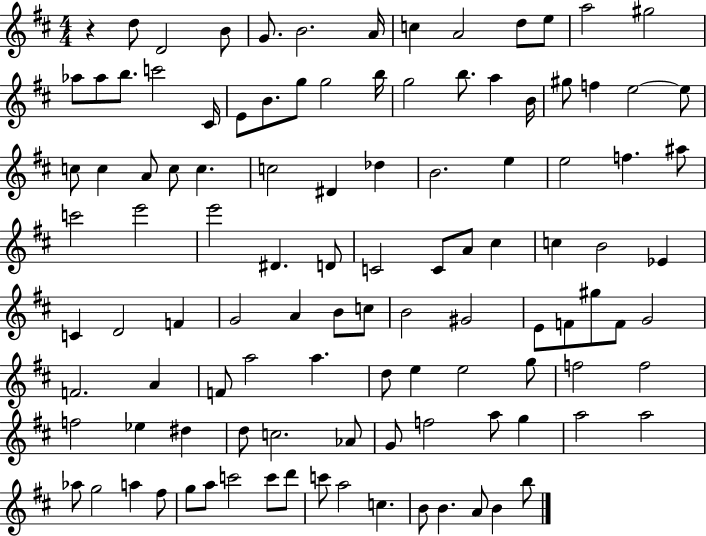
R/q D5/e D4/h B4/e G4/e. B4/h. A4/s C5/q A4/h D5/e E5/e A5/h G#5/h Ab5/e Ab5/e B5/e. C6/h C#4/s E4/e B4/e. G5/e G5/h B5/s G5/h B5/e. A5/q B4/s G#5/e F5/q E5/h E5/e C5/e C5/q A4/e C5/e C5/q. C5/h D#4/q Db5/q B4/h. E5/q E5/h F5/q. A#5/e C6/h E6/h E6/h D#4/q. D4/e C4/h C4/e A4/e C#5/q C5/q B4/h Eb4/q C4/q D4/h F4/q G4/h A4/q B4/e C5/e B4/h G#4/h E4/e F4/e G#5/e F4/e G4/h F4/h. A4/q F4/e A5/h A5/q. D5/e E5/q E5/h G5/e F5/h F5/h F5/h Eb5/q D#5/q D5/e C5/h. Ab4/e G4/e F5/h A5/e G5/q A5/h A5/h Ab5/e G5/h A5/q F#5/e G5/e A5/e C6/h C6/e D6/e C6/e A5/h C5/q. B4/e B4/q. A4/e B4/q B5/e